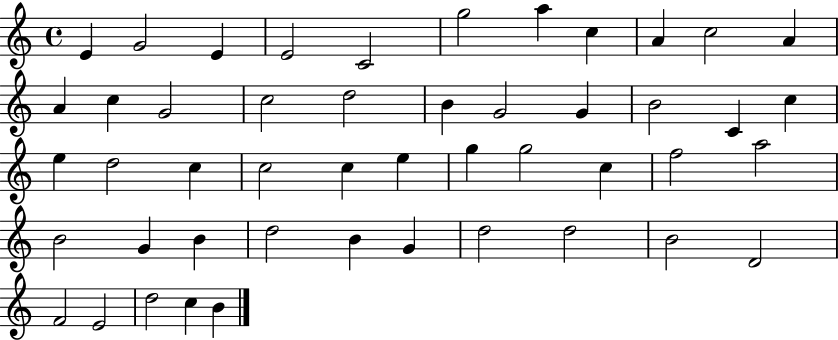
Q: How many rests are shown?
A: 0